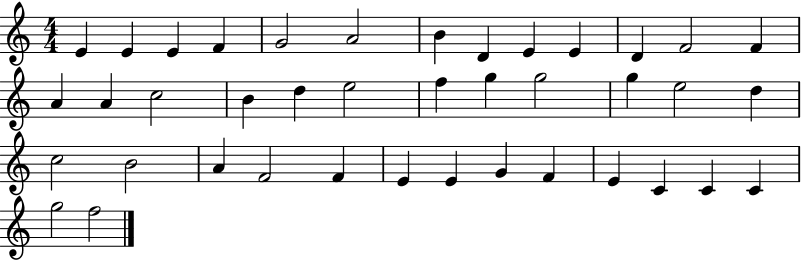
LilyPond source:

{
  \clef treble
  \numericTimeSignature
  \time 4/4
  \key c \major
  e'4 e'4 e'4 f'4 | g'2 a'2 | b'4 d'4 e'4 e'4 | d'4 f'2 f'4 | \break a'4 a'4 c''2 | b'4 d''4 e''2 | f''4 g''4 g''2 | g''4 e''2 d''4 | \break c''2 b'2 | a'4 f'2 f'4 | e'4 e'4 g'4 f'4 | e'4 c'4 c'4 c'4 | \break g''2 f''2 | \bar "|."
}